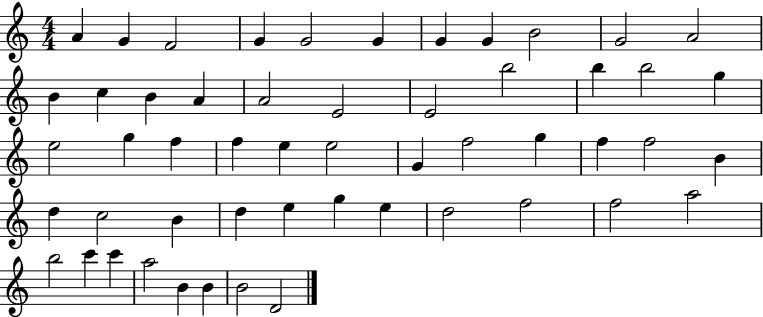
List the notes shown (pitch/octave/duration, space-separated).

A4/q G4/q F4/h G4/q G4/h G4/q G4/q G4/q B4/h G4/h A4/h B4/q C5/q B4/q A4/q A4/h E4/h E4/h B5/h B5/q B5/h G5/q E5/h G5/q F5/q F5/q E5/q E5/h G4/q F5/h G5/q F5/q F5/h B4/q D5/q C5/h B4/q D5/q E5/q G5/q E5/q D5/h F5/h F5/h A5/h B5/h C6/q C6/q A5/h B4/q B4/q B4/h D4/h